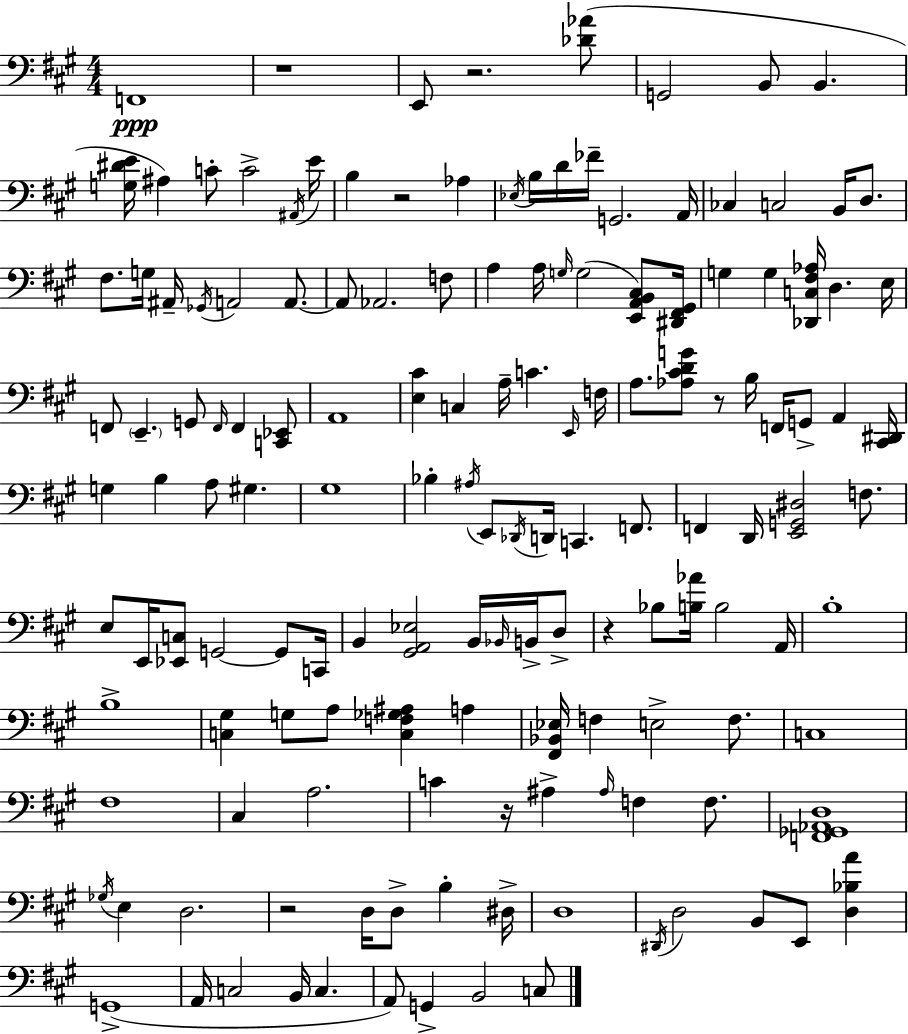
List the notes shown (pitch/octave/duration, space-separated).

F2/w R/w E2/e R/h. [Db4,Ab4]/e G2/h B2/e B2/q. [G3,D#4,E4]/s A#3/q C4/e C4/h {A#2/s} E4/s B3/q R/h Ab3/q {Eb3/s} B3/s D4/s Fb4/s G2/h. A2/s Cb3/q C3/h B2/s D3/e. F#3/e. G3/s A#2/s {Gb2/s} A2/h A2/e. A2/e Ab2/h. F3/e A3/q A3/s {G3/s} G3/h [E2,A2,B2,C#3]/e [D#2,F#2,G#2]/s G3/q G3/q [Db2,C3,F#3,Ab3]/s D3/q. E3/s F2/e E2/q. G2/e {F2/s} F2/q [C2,Eb2]/e A2/w [E3,C#4]/q C3/q A3/s C4/q. {E2/s} F3/s A3/e. [Ab3,C#4,D4,G4]/e R/e B3/s F2/s G2/e A2/q [C#2,D#2]/s G3/q B3/q A3/e G#3/q. G#3/w Bb3/q {A#3/s} E2/e {Db2/s} D2/s C2/q. F2/e. F2/q D2/s [E2,G2,D#3]/h F3/e. E3/e E2/s [Eb2,C3]/e G2/h G2/e C2/s B2/q [G#2,A2,Eb3]/h B2/s {Bb2/s} B2/s D3/e R/q Bb3/e [B3,Ab4]/s B3/h A2/s B3/w B3/w [C3,G#3]/q G3/e A3/e [C3,F3,Gb3,A#3]/q A3/q [F#2,Bb2,Eb3]/s F3/q E3/h F3/e. C3/w F#3/w C#3/q A3/h. C4/q R/s A#3/q {A#3/s} F3/q F3/e. [F2,Gb2,Ab2,D3]/w {Gb3/s} E3/q D3/h. R/h D3/s D3/e B3/q D#3/s D3/w {D#2/s} D3/h B2/e E2/e [D3,Bb3,A4]/q G2/w A2/s C3/h B2/s C3/q. A2/e G2/q B2/h C3/e